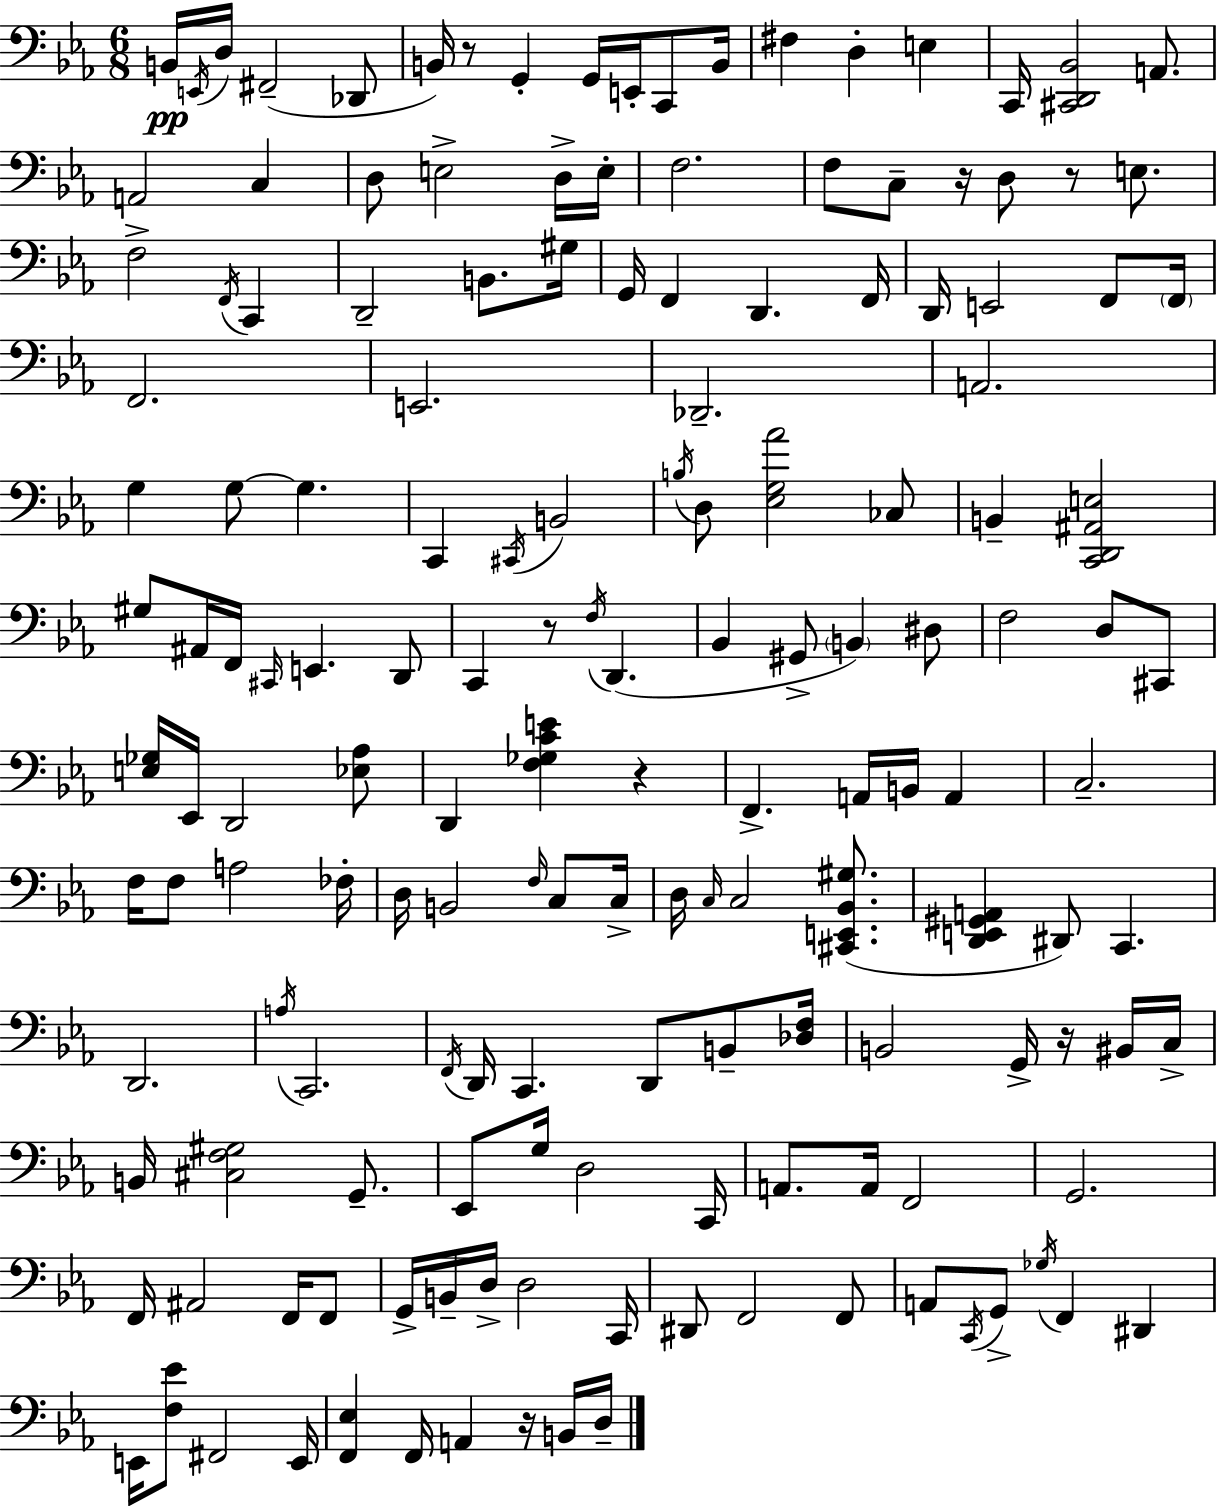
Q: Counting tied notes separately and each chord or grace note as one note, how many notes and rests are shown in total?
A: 159